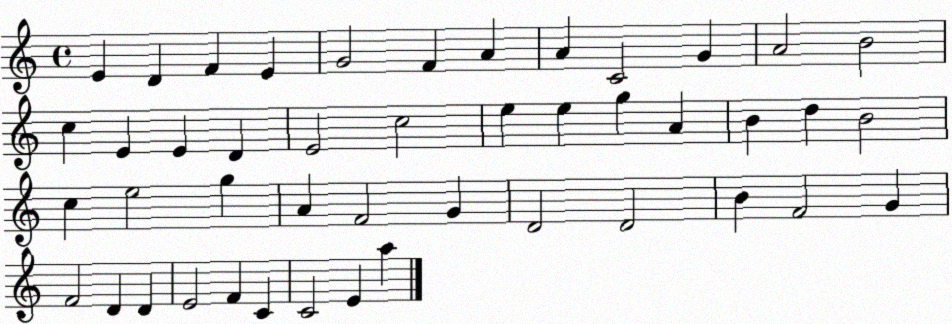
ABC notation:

X:1
T:
M:C
L:1/8
K:C
E2 D2 F2 E2 | G4 F2 A2 | A2 C4 G2 | A4 B4 |
c2 E2 E2 D2 | E4 c4 | e2 e2 g2 A2 | B2 d2 B4 |
c2 e4 g2 | A2 F4 G2 | D4 D4 | B2 F4 G2 |
F4 D2 D2 | E4 F2 C2 | C4 E2 a2 |]